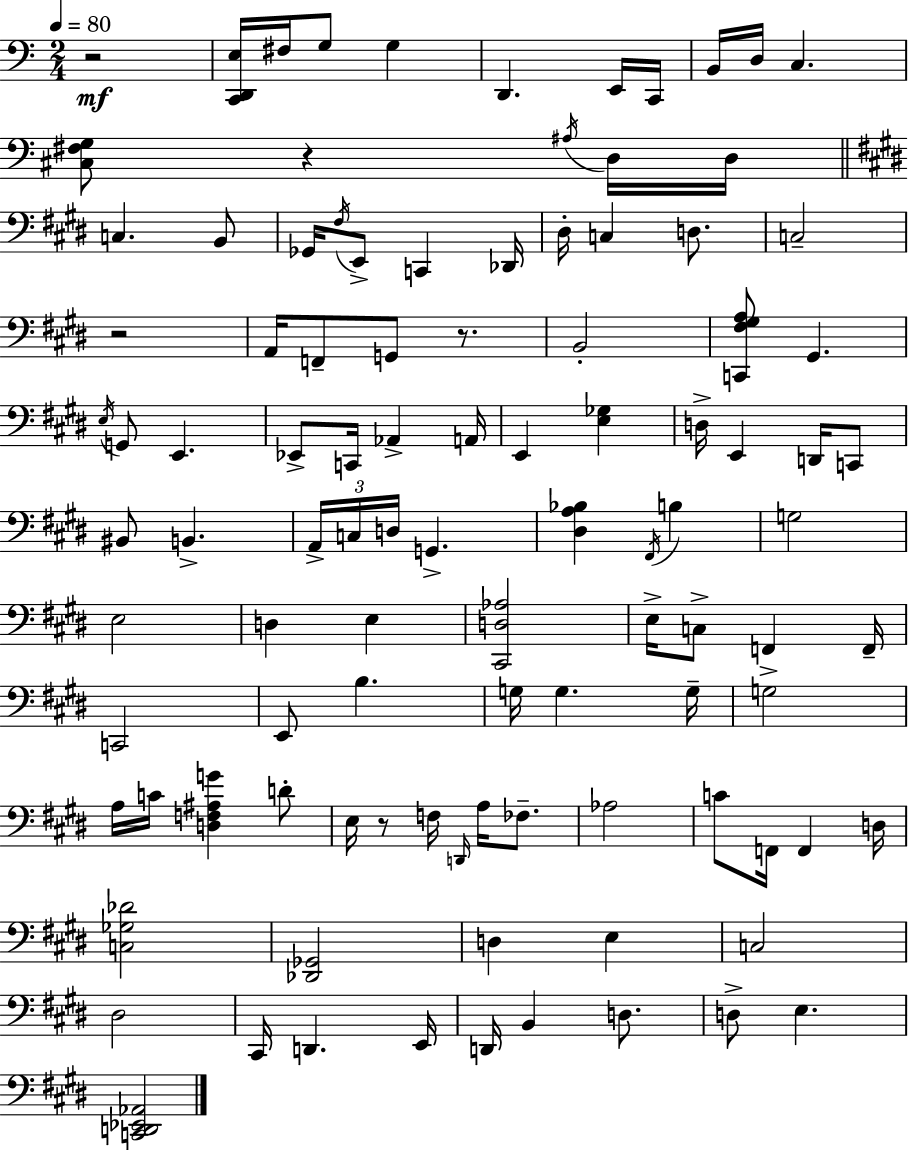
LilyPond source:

{
  \clef bass
  \numericTimeSignature
  \time 2/4
  \key c \major
  \tempo 4 = 80
  r2\mf | <c, d, e>16 fis16 g8 g4 | d,4. e,16 c,16 | b,16 d16 c4. | \break <cis fis g>8 r4 \acciaccatura { ais16 } d16 d16 | \bar "||" \break \key e \major c4. b,8 | ges,16 \acciaccatura { fis16 } e,8-> c,4 des,16 | dis16-. c4 d8. | c2-- | \break r2 | a,16 f,8-- g,8 r8. | b,2-. | <c, fis gis a>8 gis,4. | \break \acciaccatura { e16 } g,8 e,4. | ees,8-> c,16 aes,4-> a,16 | e,4 <e ges>4 | d16-> e,4 d,16 c,8 | \break bis,8 b,4.-> | \tuplet 3/2 { a,16-> c16 d16 } g,4.-> | <dis a bes>4 \acciaccatura { fis,16 } b4 | g2 | \break e2 | d4 e4 | <cis, d aes>2 | e16-> c8-> f,4-> f,16-- | \break c,2 | e,8 b4. | g16 g4. g16-- | g2 | \break a16 c'16 <d f ais g'>4 d'8-. | e16 r8 f16 \grace { d,16 } a16 fes8.-- | aes2 | c'8 f,16 f,4 d16 | \break <c ges des'>2 | <des, ges,>2 | d4 e4 | c2 | \break dis2 | cis,16 d,4. e,16 | d,16 b,4 d8. | d8-> e4. | \break <c, d, ees, aes,>2 | \bar "|."
}